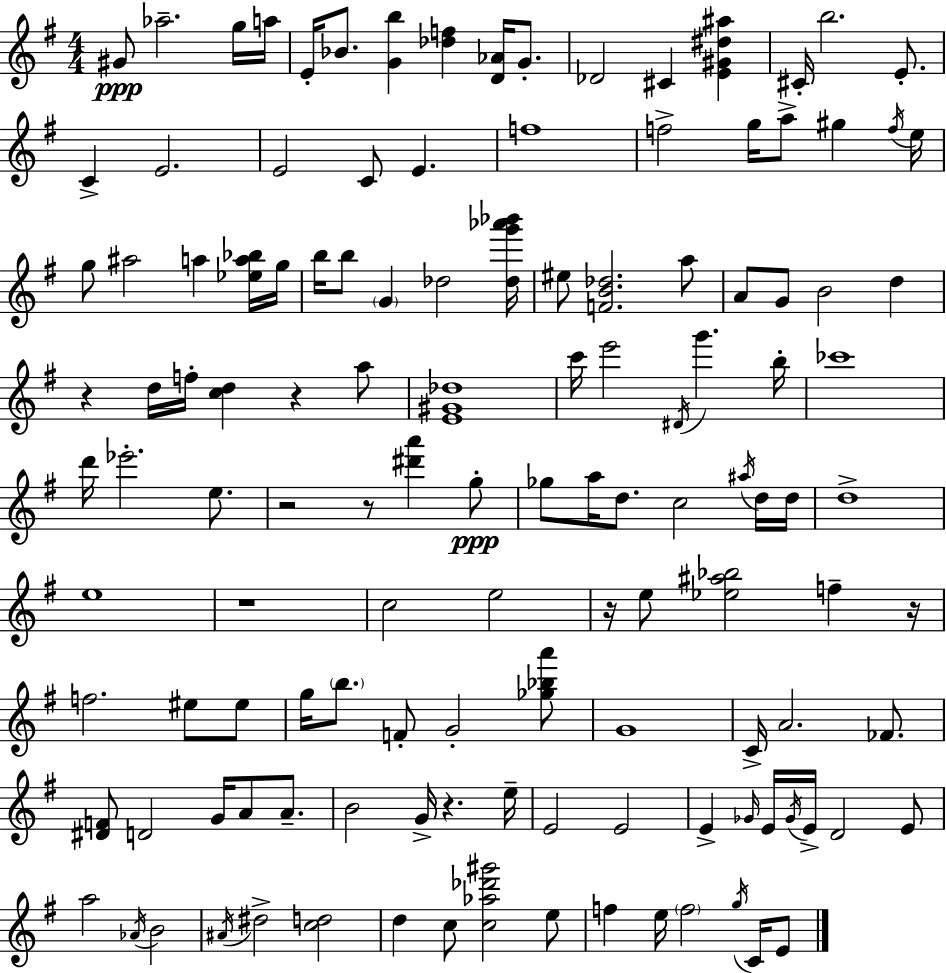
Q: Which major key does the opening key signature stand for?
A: G major